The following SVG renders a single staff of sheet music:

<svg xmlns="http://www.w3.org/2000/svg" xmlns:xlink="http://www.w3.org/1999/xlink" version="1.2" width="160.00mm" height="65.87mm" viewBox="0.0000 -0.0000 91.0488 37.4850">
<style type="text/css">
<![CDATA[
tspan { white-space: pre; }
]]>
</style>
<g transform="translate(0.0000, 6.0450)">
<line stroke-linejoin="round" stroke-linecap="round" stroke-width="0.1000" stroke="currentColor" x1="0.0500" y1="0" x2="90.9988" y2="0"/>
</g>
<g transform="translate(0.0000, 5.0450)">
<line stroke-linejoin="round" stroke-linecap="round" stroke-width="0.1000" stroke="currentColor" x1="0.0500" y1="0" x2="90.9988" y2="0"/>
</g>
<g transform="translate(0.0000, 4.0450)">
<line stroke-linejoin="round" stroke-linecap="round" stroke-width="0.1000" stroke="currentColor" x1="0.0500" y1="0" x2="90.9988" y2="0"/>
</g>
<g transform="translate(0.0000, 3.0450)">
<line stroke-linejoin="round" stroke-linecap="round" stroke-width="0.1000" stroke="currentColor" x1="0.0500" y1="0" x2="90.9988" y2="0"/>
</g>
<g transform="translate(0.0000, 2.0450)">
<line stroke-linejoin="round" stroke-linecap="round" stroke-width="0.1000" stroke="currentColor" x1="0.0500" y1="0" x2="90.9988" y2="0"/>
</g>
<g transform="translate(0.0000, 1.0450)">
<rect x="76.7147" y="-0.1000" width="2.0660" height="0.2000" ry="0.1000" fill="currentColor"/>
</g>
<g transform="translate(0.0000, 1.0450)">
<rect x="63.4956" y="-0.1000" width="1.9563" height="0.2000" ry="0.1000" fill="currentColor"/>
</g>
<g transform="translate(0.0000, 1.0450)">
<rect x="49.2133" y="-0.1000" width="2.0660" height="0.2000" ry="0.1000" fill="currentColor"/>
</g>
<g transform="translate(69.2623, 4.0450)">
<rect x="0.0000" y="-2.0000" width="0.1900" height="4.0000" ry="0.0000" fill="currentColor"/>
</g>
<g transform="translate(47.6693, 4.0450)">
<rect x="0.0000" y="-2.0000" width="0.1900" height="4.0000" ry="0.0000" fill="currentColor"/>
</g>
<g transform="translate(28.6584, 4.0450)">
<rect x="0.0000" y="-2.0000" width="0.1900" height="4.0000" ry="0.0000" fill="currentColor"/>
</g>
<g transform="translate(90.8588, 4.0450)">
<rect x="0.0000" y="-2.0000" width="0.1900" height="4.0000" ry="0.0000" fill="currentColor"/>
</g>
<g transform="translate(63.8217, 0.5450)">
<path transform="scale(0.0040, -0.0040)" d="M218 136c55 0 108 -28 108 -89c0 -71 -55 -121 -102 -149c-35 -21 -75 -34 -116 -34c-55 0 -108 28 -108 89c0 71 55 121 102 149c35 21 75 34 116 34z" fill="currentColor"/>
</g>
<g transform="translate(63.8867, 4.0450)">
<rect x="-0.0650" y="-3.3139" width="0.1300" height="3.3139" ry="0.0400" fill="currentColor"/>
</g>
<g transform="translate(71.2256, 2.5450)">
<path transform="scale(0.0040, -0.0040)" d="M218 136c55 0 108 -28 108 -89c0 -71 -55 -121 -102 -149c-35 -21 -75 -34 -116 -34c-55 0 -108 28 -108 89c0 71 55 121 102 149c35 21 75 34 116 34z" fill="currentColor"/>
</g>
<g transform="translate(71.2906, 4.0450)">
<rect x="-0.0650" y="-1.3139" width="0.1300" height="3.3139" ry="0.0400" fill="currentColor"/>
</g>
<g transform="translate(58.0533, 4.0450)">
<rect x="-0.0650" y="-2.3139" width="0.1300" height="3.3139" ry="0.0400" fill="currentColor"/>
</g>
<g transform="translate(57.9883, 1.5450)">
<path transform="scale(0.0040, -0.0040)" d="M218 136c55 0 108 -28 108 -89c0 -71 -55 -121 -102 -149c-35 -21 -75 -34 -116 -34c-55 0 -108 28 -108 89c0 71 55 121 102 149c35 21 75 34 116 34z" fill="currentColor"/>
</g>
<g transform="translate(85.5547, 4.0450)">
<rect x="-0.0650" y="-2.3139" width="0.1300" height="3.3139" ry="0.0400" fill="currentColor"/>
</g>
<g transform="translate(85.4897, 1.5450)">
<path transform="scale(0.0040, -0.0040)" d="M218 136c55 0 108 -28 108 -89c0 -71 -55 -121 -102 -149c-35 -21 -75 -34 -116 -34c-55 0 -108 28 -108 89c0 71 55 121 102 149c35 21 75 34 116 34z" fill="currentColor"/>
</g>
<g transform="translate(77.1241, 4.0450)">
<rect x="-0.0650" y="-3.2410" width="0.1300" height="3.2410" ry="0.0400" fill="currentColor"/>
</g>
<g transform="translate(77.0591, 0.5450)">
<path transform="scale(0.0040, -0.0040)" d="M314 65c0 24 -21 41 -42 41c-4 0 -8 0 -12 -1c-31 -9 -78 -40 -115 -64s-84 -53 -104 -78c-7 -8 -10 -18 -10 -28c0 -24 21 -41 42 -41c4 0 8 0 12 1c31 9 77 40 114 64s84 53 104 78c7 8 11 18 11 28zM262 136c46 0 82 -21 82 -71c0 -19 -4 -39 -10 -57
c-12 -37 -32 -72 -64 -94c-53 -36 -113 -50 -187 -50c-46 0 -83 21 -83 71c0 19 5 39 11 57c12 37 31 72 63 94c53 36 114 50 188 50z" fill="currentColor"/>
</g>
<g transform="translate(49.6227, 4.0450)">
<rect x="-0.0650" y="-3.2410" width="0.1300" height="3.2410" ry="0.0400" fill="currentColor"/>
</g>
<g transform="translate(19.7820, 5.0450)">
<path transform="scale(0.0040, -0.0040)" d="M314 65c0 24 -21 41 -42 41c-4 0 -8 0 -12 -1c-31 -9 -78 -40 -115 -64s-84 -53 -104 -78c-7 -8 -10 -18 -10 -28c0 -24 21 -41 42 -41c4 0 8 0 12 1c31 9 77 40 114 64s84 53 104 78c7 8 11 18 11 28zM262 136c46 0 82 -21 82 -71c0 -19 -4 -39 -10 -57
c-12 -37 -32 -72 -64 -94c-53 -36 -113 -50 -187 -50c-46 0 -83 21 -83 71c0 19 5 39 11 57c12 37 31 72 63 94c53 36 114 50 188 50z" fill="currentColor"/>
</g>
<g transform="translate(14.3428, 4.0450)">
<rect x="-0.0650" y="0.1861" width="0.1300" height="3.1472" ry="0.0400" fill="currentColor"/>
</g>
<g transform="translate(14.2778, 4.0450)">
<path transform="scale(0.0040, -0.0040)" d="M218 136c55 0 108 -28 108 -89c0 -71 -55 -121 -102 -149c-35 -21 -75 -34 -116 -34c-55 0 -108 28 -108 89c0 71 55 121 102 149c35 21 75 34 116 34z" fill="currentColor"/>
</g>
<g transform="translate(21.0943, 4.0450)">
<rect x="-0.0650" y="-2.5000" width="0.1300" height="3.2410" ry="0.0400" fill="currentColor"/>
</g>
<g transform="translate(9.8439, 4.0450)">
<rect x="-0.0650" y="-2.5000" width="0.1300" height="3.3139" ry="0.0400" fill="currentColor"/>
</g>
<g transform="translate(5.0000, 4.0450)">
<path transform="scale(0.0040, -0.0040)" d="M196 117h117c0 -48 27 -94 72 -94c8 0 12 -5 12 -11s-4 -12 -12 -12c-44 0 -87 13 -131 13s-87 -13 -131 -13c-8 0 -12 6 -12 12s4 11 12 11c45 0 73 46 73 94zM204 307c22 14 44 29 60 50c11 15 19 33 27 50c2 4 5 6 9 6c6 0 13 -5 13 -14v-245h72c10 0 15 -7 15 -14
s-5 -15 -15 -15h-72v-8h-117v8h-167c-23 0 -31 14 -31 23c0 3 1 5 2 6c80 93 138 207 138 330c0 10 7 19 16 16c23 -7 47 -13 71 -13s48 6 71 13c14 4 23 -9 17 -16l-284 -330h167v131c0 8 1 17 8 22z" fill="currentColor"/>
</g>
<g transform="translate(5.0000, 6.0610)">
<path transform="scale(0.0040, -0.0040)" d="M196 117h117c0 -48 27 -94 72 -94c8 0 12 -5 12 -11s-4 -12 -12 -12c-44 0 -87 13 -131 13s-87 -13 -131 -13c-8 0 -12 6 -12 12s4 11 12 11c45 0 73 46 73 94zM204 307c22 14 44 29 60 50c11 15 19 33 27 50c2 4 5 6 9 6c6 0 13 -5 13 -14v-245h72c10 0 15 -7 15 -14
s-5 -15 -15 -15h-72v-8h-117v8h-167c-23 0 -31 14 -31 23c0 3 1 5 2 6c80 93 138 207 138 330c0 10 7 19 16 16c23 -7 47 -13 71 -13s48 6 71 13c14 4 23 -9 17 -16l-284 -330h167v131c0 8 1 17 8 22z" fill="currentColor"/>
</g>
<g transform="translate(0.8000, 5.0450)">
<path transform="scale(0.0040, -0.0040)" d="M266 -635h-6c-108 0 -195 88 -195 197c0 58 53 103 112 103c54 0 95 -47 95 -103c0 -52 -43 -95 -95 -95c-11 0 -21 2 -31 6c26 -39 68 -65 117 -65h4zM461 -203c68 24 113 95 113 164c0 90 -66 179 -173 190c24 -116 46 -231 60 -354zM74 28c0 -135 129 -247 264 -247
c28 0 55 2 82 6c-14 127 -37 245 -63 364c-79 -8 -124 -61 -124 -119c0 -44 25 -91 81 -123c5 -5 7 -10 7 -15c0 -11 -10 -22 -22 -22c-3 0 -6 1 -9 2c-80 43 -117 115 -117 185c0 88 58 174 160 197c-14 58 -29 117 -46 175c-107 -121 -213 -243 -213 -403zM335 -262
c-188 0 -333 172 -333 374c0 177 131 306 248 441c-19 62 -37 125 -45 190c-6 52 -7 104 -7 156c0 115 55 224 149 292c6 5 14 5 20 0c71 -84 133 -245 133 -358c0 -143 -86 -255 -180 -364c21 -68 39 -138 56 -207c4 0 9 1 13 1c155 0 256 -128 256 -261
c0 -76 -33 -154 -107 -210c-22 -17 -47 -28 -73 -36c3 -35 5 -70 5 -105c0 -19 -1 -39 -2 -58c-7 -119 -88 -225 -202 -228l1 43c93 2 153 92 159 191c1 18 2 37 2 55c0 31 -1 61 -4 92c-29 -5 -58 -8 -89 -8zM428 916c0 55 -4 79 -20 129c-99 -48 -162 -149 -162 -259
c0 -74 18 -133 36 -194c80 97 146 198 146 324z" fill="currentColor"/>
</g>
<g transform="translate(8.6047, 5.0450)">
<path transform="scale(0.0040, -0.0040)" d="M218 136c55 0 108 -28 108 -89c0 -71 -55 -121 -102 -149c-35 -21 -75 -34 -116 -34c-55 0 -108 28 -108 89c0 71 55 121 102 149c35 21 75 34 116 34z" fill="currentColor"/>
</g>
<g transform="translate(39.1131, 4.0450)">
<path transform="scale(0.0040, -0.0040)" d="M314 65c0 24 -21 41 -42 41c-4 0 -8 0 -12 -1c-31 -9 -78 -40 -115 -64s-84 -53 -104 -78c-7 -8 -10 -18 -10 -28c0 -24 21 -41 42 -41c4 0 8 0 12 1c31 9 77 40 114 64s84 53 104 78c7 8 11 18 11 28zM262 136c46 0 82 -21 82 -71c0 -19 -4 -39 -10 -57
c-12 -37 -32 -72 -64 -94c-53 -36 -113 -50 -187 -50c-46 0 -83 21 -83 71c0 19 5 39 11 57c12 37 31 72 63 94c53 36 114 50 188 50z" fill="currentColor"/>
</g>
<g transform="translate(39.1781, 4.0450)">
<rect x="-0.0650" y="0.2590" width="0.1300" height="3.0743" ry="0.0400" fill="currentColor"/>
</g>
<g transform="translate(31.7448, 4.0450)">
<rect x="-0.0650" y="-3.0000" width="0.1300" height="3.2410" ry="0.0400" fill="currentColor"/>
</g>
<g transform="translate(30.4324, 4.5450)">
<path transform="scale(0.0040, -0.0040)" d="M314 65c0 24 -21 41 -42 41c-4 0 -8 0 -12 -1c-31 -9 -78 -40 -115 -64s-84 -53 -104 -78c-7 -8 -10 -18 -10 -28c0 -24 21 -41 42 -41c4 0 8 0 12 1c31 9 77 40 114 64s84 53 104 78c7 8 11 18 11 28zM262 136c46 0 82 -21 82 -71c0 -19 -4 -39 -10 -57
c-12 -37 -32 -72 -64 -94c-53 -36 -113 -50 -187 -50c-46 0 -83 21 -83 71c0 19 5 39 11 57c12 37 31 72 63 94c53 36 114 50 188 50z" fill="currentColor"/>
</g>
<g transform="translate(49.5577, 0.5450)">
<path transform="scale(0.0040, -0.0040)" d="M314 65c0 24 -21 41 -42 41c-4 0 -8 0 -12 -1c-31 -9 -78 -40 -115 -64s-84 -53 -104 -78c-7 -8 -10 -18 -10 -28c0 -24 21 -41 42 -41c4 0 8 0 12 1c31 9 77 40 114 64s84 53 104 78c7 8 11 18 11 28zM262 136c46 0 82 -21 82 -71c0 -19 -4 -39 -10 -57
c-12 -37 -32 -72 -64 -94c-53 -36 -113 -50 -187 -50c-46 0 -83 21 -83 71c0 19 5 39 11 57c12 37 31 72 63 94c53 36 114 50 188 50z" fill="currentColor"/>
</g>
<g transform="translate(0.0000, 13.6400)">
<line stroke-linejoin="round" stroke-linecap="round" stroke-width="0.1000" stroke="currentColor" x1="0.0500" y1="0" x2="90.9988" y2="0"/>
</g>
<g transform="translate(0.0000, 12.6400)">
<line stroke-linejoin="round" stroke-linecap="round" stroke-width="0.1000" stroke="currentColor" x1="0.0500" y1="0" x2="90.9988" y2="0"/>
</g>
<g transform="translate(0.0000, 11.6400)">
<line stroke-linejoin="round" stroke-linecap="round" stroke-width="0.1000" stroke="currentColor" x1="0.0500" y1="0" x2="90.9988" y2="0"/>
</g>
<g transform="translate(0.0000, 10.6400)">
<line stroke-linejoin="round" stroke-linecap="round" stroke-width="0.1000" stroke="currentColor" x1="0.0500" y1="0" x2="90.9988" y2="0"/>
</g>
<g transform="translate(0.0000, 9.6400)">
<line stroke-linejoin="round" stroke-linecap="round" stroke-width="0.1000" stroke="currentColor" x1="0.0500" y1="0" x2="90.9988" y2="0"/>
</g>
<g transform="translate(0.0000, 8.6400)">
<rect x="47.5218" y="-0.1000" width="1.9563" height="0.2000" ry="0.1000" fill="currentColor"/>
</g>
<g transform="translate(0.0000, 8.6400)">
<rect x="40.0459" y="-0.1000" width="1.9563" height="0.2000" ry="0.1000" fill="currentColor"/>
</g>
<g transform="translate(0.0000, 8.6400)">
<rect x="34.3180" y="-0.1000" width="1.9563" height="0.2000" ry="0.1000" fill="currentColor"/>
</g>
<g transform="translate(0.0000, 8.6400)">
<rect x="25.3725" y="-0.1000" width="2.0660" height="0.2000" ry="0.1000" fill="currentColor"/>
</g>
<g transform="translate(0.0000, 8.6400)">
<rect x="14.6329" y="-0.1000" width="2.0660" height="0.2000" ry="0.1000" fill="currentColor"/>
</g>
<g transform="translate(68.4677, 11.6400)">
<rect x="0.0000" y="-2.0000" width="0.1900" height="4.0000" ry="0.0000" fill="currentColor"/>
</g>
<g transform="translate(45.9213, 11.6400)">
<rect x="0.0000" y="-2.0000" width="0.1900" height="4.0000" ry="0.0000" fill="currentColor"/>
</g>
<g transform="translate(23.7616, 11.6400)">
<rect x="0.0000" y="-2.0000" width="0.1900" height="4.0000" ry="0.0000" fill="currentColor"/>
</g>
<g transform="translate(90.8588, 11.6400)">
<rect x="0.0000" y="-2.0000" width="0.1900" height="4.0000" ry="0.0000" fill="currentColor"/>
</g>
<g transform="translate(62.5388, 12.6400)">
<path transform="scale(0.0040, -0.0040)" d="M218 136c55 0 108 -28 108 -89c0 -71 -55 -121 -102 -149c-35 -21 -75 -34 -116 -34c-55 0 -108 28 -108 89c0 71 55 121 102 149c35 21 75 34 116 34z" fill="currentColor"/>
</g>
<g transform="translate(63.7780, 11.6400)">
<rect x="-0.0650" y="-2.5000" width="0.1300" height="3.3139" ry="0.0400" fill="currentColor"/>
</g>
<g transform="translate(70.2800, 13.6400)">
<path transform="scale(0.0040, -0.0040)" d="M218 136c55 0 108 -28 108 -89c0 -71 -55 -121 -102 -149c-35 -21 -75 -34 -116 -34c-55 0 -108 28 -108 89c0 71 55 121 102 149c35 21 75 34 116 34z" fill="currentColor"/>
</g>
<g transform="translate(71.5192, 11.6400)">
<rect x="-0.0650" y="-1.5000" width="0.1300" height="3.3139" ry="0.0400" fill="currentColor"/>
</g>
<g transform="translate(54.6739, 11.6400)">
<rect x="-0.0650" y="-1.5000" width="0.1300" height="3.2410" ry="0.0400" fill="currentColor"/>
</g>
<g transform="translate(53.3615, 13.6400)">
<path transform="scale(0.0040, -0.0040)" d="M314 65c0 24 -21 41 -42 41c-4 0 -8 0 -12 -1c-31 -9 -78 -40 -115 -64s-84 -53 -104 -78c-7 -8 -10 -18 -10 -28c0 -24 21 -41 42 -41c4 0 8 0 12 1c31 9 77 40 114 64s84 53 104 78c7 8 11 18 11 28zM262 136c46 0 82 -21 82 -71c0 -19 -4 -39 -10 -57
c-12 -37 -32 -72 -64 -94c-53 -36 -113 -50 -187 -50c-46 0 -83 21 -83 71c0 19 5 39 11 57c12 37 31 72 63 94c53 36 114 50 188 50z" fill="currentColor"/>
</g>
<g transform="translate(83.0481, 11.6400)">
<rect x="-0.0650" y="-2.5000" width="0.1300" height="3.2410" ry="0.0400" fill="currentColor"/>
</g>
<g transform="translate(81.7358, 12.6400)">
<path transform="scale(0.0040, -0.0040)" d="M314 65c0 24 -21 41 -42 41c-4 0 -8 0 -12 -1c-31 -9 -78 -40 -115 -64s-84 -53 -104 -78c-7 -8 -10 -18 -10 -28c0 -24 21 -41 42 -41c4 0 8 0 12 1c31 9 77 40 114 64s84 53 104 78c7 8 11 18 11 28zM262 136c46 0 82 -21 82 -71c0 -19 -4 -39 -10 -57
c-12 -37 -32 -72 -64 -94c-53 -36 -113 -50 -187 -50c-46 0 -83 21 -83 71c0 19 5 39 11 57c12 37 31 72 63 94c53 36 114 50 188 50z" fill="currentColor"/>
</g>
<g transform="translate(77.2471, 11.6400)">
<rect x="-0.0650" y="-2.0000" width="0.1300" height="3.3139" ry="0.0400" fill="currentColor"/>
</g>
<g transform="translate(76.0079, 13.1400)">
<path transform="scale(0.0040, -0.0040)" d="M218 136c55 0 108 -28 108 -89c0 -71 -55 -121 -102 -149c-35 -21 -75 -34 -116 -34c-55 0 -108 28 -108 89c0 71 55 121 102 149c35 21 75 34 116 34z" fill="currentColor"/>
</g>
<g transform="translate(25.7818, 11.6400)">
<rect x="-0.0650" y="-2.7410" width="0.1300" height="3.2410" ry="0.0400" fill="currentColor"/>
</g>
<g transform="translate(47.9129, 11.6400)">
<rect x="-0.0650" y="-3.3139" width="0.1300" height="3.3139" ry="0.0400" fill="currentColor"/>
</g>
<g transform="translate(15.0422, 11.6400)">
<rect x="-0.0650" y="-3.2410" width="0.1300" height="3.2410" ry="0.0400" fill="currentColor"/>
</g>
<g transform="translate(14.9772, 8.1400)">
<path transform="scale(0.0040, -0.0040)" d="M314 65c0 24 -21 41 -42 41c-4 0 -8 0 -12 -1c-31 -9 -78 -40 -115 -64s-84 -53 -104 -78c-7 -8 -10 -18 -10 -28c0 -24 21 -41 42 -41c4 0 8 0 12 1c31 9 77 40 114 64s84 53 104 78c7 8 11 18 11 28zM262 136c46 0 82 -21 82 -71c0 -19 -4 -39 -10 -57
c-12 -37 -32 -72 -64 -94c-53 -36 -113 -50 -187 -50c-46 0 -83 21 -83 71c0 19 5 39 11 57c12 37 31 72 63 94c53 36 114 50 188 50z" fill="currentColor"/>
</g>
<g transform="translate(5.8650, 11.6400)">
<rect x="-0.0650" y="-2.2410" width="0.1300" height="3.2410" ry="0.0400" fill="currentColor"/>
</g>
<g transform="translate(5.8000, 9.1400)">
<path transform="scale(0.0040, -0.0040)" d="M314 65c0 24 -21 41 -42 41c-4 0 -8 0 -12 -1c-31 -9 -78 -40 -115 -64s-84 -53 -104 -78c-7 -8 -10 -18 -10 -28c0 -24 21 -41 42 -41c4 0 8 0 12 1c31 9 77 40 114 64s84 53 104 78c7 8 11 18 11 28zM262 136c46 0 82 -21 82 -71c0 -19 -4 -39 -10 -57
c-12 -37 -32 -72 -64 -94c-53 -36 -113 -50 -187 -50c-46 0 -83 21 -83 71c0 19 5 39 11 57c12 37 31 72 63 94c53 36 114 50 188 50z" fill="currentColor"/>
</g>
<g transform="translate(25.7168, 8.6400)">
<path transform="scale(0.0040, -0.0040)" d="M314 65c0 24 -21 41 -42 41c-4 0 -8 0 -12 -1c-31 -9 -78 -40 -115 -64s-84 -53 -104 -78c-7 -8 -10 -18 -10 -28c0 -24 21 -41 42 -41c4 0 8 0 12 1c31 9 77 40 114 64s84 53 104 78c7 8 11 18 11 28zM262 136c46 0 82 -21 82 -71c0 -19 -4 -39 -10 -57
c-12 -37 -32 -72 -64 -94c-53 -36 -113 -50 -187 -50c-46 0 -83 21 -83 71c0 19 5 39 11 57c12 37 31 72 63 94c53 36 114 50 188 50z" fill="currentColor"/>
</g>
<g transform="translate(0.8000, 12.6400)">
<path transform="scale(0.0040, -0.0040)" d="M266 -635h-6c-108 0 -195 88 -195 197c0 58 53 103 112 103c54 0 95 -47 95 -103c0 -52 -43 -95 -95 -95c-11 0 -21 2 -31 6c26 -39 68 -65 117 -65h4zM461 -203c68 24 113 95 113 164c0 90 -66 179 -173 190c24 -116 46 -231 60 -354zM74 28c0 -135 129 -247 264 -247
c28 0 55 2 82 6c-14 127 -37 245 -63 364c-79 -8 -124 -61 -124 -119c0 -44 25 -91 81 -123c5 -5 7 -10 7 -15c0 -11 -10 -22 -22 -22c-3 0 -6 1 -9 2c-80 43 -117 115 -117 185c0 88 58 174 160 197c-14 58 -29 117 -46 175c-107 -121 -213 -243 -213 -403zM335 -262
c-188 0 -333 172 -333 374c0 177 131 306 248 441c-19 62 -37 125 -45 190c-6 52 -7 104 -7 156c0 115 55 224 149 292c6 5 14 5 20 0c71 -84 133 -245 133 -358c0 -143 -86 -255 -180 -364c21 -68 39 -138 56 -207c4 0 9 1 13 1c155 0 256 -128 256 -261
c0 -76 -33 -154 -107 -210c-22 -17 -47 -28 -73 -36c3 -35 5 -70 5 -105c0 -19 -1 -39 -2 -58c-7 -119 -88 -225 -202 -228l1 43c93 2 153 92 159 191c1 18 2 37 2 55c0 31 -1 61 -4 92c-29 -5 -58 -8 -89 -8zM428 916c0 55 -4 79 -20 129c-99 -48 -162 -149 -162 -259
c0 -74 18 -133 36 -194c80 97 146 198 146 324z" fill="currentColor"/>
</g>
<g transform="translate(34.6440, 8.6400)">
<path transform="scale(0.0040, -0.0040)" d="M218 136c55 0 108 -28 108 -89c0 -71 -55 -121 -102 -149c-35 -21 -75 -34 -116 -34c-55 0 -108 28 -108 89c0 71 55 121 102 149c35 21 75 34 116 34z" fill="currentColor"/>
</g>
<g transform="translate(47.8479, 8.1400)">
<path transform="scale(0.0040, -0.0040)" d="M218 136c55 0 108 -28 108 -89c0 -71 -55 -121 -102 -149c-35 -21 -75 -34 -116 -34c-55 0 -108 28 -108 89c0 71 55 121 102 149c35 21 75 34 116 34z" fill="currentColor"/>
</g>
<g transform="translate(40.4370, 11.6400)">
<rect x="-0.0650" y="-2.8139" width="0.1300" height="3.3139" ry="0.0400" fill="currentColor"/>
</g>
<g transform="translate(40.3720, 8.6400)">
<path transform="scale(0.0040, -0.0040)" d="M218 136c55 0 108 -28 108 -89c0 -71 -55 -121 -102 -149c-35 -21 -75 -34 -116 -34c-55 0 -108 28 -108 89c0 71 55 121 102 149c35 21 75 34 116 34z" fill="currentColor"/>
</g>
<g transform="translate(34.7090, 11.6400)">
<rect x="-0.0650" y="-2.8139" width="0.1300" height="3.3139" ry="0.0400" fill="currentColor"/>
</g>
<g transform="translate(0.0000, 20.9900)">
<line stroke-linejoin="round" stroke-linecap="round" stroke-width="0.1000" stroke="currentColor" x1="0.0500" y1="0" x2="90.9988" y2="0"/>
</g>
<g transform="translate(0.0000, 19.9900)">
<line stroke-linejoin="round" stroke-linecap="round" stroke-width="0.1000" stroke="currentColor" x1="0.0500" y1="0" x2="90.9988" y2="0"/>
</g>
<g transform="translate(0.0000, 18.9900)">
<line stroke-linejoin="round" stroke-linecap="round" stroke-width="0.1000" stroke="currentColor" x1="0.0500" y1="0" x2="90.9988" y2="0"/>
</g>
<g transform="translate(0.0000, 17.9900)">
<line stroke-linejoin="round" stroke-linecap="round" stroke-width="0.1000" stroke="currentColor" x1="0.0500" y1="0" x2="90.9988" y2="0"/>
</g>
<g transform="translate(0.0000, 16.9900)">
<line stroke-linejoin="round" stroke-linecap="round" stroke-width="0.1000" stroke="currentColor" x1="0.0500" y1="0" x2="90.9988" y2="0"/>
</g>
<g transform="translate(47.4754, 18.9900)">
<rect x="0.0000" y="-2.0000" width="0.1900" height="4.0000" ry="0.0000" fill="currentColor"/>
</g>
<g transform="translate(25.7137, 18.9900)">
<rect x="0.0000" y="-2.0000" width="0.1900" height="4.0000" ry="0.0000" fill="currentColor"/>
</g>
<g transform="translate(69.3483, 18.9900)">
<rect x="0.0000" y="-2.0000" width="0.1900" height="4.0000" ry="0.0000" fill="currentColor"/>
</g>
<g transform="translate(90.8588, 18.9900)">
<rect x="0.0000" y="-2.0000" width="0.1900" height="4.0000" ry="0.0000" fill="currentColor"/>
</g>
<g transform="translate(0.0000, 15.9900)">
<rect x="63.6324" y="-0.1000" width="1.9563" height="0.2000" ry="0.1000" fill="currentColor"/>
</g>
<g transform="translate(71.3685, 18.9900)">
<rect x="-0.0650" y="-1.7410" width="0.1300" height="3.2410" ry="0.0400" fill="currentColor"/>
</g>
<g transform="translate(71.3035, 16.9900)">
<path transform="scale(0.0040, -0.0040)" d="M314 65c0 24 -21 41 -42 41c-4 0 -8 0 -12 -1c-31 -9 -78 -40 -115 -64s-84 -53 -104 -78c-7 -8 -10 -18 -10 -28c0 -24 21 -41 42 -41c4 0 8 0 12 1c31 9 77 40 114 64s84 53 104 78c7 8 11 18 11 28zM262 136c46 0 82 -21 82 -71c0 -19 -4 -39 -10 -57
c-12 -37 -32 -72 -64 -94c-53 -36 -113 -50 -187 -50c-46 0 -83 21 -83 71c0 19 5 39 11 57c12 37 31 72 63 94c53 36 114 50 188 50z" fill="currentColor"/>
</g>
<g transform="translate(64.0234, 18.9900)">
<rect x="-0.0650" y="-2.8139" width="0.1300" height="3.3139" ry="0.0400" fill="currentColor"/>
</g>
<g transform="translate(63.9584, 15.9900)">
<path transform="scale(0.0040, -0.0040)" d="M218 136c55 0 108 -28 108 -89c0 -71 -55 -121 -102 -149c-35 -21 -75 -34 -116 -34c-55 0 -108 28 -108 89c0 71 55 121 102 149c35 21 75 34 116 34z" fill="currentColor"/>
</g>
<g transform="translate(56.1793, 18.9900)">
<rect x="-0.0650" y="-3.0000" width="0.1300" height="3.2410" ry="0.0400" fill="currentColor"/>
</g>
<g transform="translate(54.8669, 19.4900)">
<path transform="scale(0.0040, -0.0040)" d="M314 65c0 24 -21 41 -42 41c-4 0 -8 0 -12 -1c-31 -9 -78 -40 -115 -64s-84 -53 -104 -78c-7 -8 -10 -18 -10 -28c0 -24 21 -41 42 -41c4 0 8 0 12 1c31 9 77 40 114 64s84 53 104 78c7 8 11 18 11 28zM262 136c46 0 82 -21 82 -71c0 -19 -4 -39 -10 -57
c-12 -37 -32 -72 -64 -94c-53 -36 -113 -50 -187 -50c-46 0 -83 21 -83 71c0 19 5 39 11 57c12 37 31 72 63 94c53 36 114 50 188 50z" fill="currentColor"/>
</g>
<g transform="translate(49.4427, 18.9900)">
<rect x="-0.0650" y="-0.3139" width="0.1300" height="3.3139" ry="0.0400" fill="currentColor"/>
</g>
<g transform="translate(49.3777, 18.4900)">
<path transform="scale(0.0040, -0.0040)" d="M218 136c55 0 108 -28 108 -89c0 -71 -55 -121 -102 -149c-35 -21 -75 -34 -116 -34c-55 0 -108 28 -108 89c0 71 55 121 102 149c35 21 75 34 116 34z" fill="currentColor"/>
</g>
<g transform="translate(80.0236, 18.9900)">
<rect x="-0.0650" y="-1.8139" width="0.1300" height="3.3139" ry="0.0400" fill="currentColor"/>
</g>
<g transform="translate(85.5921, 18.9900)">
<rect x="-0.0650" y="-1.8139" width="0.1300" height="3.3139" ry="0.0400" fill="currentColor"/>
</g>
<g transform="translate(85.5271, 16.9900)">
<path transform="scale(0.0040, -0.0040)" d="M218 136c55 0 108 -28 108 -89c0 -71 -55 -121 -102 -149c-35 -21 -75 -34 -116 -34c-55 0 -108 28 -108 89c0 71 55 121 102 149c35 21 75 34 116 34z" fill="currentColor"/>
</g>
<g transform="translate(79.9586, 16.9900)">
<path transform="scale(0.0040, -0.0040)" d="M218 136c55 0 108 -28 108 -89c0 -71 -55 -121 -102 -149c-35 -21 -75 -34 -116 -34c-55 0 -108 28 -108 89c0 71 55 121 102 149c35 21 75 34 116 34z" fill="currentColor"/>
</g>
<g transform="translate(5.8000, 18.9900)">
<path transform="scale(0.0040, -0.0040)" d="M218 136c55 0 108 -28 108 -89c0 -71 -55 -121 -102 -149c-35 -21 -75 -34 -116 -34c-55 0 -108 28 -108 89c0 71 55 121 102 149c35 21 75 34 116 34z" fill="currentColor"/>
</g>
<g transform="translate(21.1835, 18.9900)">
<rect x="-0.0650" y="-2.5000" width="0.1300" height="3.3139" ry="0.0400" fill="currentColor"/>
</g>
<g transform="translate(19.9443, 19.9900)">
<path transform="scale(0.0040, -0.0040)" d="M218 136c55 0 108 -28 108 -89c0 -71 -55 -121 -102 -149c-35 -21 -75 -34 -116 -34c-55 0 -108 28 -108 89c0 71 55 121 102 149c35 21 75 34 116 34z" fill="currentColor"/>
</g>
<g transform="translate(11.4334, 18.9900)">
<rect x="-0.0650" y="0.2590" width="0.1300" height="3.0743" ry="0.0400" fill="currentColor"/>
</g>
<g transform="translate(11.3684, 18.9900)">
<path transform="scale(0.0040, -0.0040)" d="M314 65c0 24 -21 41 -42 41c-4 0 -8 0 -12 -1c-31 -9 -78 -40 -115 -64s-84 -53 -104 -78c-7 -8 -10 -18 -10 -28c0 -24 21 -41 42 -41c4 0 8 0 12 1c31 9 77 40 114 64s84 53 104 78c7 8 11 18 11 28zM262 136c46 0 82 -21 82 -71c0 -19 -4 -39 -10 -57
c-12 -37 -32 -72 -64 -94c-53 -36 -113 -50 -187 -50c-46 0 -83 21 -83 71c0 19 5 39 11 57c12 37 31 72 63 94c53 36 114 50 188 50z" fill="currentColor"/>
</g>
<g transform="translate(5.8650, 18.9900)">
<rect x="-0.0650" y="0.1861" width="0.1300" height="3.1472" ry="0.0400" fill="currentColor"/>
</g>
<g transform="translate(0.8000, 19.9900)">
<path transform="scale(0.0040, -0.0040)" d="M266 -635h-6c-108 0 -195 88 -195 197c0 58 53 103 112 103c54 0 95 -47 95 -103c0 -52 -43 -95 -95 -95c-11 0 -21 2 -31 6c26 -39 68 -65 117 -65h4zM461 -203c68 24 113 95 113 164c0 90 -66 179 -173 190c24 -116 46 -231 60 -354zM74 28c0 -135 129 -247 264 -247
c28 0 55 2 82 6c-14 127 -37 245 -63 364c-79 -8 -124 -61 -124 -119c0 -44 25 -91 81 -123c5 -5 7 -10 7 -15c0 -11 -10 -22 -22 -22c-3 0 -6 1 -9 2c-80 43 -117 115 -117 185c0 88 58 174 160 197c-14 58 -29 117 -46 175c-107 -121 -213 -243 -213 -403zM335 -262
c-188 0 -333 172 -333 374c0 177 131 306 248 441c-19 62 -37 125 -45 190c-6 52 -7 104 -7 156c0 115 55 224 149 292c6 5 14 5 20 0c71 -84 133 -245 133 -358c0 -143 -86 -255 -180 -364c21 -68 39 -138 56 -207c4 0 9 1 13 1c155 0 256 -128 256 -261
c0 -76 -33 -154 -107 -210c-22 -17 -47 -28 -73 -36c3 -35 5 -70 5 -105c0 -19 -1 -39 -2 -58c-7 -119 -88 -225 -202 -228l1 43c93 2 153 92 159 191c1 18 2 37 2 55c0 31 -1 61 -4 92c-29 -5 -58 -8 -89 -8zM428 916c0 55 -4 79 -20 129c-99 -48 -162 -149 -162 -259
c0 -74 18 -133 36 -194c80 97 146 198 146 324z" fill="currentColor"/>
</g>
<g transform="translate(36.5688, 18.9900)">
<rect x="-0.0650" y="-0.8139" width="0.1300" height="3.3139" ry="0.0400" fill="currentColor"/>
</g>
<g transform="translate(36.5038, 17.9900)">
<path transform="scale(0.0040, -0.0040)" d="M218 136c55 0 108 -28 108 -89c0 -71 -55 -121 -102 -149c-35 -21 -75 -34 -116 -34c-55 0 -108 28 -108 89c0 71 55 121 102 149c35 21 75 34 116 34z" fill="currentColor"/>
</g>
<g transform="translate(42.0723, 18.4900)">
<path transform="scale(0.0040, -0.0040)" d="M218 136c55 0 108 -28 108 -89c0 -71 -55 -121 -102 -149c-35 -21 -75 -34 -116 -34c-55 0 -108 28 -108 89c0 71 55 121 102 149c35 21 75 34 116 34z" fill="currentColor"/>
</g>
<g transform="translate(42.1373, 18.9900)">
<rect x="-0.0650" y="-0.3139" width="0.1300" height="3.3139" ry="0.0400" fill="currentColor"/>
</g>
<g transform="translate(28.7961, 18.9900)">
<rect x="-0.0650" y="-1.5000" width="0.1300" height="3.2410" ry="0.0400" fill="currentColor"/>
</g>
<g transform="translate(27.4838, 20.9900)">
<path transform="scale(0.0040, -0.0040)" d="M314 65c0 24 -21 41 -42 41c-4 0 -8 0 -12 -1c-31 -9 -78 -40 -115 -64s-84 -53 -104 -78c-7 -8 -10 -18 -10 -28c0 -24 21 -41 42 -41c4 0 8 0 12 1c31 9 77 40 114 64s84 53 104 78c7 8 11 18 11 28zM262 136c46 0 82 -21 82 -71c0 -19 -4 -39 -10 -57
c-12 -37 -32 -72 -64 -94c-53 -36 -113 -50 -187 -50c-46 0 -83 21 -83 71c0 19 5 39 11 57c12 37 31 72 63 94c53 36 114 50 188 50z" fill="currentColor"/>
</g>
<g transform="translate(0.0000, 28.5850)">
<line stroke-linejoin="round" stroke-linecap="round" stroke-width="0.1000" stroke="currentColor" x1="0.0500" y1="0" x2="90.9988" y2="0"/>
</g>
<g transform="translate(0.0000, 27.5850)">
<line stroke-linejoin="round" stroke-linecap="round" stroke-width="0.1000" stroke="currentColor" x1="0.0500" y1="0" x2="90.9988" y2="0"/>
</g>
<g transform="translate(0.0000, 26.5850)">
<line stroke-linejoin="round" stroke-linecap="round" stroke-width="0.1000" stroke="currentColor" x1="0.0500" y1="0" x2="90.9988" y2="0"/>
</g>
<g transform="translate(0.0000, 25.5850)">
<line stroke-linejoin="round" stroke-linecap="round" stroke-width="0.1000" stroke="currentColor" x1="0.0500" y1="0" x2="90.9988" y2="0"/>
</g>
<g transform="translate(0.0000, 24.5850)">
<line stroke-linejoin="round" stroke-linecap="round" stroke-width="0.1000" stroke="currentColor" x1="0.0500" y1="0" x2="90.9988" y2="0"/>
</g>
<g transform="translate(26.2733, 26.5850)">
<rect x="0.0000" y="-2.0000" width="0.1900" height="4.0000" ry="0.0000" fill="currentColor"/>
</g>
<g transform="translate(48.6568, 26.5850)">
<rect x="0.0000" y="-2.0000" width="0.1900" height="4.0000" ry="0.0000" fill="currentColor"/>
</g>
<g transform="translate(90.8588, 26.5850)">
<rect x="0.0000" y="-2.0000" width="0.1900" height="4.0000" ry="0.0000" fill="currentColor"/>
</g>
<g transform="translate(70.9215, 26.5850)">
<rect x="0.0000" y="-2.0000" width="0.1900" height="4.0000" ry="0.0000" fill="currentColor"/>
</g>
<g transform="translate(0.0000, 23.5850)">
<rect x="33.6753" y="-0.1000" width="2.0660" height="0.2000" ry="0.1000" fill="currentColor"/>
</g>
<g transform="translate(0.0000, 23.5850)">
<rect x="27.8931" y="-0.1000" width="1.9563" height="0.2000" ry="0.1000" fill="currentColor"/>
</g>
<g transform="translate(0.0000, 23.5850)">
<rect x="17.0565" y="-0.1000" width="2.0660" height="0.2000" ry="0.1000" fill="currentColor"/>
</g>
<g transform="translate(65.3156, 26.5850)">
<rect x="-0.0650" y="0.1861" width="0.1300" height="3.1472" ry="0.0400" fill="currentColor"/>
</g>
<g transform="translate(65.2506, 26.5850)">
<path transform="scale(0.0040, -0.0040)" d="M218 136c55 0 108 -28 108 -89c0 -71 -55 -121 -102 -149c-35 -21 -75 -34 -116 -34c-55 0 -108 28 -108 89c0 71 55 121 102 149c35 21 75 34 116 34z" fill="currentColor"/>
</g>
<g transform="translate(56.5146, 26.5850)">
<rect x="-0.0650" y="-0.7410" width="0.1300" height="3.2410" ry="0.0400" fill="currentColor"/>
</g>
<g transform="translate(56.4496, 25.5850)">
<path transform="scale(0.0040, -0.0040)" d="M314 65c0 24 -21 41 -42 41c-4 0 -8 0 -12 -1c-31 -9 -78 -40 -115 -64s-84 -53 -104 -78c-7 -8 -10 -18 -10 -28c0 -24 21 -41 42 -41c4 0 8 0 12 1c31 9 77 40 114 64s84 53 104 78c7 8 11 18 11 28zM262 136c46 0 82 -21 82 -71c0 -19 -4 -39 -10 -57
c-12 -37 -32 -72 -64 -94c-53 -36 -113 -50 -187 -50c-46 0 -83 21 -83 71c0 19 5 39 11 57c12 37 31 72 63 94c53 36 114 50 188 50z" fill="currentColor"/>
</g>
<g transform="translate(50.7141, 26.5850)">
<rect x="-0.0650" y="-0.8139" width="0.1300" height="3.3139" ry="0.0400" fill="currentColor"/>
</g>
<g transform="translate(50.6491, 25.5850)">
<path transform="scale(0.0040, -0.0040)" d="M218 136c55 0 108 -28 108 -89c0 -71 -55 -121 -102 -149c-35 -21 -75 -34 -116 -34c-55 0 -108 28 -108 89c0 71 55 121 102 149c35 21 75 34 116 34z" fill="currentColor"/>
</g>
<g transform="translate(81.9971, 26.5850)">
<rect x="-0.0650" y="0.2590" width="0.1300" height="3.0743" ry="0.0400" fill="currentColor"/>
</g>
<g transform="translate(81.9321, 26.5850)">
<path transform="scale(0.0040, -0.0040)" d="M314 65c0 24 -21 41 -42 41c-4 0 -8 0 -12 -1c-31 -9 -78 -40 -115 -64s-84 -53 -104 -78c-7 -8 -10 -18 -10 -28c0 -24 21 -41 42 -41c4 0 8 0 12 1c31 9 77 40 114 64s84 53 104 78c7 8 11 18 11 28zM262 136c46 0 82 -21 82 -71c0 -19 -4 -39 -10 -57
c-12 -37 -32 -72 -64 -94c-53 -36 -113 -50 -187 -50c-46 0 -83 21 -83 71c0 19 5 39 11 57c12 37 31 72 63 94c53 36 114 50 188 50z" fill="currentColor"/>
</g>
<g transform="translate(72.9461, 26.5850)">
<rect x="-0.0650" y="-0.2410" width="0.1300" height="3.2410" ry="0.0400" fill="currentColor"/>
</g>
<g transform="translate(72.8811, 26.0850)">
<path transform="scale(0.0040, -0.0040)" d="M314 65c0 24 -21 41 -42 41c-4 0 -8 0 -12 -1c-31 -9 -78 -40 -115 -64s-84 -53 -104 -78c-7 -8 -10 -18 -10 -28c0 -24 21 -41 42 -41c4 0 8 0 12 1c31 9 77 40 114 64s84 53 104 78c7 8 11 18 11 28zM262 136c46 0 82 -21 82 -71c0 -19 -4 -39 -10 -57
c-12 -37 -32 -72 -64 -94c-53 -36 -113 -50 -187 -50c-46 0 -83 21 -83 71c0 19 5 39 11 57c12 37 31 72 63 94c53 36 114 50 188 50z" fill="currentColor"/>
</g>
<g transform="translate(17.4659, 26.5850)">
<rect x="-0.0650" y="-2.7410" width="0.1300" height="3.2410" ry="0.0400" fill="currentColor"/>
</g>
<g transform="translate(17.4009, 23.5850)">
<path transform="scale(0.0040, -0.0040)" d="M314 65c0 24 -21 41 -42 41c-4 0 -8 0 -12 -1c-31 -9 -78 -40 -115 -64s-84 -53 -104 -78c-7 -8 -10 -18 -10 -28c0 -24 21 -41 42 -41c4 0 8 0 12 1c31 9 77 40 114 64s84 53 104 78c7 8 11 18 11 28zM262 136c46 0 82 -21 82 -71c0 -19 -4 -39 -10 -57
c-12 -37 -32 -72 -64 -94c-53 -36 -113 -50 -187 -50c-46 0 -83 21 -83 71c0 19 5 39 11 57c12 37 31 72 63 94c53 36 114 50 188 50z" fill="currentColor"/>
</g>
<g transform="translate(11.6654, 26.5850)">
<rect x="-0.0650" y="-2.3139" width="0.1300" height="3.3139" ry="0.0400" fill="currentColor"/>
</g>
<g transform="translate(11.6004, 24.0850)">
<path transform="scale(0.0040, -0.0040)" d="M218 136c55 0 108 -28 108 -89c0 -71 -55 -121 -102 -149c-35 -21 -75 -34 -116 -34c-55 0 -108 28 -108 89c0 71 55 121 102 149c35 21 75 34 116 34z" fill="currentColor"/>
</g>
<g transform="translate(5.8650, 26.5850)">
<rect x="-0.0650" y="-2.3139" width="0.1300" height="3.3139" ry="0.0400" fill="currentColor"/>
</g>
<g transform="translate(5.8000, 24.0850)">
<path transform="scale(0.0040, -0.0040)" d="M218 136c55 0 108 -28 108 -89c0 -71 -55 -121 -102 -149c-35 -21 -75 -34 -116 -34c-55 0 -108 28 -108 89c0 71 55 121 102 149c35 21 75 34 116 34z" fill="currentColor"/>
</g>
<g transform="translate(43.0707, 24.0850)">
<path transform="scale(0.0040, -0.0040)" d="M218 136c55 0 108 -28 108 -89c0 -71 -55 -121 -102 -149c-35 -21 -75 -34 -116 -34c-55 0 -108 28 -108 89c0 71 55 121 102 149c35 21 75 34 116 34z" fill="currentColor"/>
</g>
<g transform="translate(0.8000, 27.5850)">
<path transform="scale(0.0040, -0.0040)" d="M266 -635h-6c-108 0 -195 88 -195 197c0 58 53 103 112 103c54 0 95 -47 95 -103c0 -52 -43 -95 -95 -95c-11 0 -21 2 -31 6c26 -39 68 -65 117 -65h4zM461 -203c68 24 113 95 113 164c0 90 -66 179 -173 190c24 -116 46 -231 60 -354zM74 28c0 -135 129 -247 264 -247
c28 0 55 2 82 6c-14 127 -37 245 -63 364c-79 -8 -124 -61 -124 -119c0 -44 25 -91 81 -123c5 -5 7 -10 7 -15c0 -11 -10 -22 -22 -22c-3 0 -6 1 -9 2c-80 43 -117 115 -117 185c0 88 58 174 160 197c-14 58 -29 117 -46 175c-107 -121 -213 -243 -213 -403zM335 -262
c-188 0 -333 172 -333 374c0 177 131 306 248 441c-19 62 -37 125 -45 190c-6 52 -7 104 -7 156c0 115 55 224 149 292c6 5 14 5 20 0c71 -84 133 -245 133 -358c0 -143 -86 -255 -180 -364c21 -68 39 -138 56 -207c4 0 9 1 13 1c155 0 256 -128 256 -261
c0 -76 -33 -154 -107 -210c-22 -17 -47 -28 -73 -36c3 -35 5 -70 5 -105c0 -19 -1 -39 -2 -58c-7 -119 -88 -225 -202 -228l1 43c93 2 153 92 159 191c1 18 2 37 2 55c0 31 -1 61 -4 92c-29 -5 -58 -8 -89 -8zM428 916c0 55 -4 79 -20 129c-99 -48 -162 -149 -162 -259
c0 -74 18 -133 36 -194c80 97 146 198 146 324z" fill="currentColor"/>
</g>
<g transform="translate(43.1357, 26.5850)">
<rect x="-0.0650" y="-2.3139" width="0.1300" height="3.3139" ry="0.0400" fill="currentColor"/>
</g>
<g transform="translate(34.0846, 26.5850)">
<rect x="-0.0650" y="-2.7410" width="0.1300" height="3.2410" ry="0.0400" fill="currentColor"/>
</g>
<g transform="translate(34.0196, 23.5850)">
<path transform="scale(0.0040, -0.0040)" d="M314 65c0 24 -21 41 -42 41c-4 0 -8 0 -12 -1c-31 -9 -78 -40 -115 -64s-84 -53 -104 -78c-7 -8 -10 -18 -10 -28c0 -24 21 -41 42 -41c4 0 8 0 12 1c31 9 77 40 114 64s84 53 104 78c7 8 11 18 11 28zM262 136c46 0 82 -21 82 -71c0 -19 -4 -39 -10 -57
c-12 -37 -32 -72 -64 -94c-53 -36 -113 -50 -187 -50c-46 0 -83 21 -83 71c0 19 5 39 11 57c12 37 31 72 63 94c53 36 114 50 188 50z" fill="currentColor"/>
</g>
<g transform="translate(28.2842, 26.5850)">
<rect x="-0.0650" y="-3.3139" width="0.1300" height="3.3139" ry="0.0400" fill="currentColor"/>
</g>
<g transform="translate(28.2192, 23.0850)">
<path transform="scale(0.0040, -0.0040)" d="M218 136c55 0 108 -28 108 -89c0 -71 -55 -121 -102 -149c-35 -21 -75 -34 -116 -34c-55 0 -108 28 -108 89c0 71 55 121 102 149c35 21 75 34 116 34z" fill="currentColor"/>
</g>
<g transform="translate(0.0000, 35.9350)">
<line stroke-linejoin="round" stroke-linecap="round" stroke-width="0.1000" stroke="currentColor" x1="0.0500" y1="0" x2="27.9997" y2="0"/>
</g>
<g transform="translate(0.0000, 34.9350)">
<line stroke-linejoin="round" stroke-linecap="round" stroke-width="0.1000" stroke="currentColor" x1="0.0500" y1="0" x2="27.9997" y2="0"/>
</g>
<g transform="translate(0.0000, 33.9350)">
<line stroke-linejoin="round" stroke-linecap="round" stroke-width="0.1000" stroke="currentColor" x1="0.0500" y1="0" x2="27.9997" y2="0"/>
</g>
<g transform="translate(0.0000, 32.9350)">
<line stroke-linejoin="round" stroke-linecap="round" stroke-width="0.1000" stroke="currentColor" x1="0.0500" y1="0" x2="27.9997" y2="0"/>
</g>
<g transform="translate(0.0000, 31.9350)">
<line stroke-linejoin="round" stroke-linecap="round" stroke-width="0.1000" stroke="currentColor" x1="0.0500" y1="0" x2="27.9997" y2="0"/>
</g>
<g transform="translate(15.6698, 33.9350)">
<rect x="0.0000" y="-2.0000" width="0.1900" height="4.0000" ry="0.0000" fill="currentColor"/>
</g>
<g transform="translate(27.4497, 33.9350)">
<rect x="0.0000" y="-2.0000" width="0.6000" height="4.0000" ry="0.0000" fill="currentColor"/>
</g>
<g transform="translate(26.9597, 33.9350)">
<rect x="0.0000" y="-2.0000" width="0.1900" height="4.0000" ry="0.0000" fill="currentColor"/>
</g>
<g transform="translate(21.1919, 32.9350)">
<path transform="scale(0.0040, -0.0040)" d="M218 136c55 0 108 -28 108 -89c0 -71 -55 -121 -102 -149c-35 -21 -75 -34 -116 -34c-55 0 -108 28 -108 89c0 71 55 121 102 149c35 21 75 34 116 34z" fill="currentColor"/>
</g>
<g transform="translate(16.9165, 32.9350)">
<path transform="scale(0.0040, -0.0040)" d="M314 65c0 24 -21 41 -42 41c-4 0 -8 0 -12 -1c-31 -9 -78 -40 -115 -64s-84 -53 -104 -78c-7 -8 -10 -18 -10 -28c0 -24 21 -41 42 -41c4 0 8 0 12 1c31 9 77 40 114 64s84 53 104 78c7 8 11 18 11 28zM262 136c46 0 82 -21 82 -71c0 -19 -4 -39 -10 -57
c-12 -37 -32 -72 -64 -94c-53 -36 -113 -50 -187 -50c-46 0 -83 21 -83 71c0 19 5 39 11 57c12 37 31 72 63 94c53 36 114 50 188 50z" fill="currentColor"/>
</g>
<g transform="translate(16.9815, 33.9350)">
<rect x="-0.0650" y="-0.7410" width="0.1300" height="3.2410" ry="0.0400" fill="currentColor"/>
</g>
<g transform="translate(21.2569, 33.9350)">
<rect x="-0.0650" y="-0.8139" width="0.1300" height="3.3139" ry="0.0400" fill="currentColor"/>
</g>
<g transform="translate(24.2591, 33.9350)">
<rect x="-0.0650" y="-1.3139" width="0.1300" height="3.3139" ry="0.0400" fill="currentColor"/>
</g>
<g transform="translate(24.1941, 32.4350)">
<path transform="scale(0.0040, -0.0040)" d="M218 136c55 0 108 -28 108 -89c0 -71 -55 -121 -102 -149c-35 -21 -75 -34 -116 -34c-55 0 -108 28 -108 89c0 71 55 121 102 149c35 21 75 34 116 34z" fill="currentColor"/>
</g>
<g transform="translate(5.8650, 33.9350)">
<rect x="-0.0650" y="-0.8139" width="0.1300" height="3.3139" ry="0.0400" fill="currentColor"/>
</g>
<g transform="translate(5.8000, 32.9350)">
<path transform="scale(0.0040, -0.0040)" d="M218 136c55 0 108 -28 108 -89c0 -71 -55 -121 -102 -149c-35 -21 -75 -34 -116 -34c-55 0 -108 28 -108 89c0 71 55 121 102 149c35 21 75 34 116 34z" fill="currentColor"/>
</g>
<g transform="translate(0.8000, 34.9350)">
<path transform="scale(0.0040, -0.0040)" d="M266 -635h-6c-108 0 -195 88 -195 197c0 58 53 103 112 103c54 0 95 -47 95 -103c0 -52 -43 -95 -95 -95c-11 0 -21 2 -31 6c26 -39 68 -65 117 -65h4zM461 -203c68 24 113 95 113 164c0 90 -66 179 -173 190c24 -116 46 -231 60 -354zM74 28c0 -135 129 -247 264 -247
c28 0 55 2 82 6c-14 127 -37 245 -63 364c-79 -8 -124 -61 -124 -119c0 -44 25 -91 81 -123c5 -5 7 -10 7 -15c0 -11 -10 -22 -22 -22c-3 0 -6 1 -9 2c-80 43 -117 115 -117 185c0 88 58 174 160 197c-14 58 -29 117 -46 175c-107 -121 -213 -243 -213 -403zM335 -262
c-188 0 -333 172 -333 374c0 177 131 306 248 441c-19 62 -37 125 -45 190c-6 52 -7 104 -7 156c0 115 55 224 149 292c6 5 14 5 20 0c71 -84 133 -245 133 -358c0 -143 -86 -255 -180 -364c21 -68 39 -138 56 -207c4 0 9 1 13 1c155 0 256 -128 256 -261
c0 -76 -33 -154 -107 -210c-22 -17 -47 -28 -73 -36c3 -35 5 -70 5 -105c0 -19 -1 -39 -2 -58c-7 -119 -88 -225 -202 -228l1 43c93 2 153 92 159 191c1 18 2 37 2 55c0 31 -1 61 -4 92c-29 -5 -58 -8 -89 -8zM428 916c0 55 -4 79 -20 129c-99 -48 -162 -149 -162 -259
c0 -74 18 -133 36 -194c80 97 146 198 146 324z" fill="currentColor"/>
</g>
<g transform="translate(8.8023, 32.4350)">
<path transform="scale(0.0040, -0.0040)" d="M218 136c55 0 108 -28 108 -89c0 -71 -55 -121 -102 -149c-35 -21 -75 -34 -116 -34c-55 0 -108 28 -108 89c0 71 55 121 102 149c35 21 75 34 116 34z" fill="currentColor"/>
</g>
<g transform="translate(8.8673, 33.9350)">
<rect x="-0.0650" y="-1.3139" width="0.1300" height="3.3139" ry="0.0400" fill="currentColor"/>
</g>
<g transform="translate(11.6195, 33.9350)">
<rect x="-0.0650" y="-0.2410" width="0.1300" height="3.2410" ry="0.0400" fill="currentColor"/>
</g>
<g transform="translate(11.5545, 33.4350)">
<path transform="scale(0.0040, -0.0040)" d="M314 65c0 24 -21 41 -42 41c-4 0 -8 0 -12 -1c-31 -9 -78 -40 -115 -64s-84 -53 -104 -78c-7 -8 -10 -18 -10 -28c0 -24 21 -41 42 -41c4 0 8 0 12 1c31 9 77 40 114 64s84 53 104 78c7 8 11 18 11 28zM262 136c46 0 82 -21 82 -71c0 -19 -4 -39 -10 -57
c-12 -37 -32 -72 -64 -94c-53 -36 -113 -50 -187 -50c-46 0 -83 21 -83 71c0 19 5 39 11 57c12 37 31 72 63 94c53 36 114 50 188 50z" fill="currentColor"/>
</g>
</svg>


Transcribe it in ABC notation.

X:1
T:
M:4/4
L:1/8
K:C
G2 B2 G4 | A4 B4 | b4 g2 b2 | e2 b4 g2 |
g4 b4 | a4 a2 a2 | b2 E4 G2 | E2 F2 G4 |
B2 B4 G2 | E4 d2 c2 | c2 A4 a2 | f4 f2 f2 |
g2 g2 a4 | b2 a4 g2 | d2 d4 B2 | c4 B4 |
d2 e2 c4 | d4 d2 e2 |]